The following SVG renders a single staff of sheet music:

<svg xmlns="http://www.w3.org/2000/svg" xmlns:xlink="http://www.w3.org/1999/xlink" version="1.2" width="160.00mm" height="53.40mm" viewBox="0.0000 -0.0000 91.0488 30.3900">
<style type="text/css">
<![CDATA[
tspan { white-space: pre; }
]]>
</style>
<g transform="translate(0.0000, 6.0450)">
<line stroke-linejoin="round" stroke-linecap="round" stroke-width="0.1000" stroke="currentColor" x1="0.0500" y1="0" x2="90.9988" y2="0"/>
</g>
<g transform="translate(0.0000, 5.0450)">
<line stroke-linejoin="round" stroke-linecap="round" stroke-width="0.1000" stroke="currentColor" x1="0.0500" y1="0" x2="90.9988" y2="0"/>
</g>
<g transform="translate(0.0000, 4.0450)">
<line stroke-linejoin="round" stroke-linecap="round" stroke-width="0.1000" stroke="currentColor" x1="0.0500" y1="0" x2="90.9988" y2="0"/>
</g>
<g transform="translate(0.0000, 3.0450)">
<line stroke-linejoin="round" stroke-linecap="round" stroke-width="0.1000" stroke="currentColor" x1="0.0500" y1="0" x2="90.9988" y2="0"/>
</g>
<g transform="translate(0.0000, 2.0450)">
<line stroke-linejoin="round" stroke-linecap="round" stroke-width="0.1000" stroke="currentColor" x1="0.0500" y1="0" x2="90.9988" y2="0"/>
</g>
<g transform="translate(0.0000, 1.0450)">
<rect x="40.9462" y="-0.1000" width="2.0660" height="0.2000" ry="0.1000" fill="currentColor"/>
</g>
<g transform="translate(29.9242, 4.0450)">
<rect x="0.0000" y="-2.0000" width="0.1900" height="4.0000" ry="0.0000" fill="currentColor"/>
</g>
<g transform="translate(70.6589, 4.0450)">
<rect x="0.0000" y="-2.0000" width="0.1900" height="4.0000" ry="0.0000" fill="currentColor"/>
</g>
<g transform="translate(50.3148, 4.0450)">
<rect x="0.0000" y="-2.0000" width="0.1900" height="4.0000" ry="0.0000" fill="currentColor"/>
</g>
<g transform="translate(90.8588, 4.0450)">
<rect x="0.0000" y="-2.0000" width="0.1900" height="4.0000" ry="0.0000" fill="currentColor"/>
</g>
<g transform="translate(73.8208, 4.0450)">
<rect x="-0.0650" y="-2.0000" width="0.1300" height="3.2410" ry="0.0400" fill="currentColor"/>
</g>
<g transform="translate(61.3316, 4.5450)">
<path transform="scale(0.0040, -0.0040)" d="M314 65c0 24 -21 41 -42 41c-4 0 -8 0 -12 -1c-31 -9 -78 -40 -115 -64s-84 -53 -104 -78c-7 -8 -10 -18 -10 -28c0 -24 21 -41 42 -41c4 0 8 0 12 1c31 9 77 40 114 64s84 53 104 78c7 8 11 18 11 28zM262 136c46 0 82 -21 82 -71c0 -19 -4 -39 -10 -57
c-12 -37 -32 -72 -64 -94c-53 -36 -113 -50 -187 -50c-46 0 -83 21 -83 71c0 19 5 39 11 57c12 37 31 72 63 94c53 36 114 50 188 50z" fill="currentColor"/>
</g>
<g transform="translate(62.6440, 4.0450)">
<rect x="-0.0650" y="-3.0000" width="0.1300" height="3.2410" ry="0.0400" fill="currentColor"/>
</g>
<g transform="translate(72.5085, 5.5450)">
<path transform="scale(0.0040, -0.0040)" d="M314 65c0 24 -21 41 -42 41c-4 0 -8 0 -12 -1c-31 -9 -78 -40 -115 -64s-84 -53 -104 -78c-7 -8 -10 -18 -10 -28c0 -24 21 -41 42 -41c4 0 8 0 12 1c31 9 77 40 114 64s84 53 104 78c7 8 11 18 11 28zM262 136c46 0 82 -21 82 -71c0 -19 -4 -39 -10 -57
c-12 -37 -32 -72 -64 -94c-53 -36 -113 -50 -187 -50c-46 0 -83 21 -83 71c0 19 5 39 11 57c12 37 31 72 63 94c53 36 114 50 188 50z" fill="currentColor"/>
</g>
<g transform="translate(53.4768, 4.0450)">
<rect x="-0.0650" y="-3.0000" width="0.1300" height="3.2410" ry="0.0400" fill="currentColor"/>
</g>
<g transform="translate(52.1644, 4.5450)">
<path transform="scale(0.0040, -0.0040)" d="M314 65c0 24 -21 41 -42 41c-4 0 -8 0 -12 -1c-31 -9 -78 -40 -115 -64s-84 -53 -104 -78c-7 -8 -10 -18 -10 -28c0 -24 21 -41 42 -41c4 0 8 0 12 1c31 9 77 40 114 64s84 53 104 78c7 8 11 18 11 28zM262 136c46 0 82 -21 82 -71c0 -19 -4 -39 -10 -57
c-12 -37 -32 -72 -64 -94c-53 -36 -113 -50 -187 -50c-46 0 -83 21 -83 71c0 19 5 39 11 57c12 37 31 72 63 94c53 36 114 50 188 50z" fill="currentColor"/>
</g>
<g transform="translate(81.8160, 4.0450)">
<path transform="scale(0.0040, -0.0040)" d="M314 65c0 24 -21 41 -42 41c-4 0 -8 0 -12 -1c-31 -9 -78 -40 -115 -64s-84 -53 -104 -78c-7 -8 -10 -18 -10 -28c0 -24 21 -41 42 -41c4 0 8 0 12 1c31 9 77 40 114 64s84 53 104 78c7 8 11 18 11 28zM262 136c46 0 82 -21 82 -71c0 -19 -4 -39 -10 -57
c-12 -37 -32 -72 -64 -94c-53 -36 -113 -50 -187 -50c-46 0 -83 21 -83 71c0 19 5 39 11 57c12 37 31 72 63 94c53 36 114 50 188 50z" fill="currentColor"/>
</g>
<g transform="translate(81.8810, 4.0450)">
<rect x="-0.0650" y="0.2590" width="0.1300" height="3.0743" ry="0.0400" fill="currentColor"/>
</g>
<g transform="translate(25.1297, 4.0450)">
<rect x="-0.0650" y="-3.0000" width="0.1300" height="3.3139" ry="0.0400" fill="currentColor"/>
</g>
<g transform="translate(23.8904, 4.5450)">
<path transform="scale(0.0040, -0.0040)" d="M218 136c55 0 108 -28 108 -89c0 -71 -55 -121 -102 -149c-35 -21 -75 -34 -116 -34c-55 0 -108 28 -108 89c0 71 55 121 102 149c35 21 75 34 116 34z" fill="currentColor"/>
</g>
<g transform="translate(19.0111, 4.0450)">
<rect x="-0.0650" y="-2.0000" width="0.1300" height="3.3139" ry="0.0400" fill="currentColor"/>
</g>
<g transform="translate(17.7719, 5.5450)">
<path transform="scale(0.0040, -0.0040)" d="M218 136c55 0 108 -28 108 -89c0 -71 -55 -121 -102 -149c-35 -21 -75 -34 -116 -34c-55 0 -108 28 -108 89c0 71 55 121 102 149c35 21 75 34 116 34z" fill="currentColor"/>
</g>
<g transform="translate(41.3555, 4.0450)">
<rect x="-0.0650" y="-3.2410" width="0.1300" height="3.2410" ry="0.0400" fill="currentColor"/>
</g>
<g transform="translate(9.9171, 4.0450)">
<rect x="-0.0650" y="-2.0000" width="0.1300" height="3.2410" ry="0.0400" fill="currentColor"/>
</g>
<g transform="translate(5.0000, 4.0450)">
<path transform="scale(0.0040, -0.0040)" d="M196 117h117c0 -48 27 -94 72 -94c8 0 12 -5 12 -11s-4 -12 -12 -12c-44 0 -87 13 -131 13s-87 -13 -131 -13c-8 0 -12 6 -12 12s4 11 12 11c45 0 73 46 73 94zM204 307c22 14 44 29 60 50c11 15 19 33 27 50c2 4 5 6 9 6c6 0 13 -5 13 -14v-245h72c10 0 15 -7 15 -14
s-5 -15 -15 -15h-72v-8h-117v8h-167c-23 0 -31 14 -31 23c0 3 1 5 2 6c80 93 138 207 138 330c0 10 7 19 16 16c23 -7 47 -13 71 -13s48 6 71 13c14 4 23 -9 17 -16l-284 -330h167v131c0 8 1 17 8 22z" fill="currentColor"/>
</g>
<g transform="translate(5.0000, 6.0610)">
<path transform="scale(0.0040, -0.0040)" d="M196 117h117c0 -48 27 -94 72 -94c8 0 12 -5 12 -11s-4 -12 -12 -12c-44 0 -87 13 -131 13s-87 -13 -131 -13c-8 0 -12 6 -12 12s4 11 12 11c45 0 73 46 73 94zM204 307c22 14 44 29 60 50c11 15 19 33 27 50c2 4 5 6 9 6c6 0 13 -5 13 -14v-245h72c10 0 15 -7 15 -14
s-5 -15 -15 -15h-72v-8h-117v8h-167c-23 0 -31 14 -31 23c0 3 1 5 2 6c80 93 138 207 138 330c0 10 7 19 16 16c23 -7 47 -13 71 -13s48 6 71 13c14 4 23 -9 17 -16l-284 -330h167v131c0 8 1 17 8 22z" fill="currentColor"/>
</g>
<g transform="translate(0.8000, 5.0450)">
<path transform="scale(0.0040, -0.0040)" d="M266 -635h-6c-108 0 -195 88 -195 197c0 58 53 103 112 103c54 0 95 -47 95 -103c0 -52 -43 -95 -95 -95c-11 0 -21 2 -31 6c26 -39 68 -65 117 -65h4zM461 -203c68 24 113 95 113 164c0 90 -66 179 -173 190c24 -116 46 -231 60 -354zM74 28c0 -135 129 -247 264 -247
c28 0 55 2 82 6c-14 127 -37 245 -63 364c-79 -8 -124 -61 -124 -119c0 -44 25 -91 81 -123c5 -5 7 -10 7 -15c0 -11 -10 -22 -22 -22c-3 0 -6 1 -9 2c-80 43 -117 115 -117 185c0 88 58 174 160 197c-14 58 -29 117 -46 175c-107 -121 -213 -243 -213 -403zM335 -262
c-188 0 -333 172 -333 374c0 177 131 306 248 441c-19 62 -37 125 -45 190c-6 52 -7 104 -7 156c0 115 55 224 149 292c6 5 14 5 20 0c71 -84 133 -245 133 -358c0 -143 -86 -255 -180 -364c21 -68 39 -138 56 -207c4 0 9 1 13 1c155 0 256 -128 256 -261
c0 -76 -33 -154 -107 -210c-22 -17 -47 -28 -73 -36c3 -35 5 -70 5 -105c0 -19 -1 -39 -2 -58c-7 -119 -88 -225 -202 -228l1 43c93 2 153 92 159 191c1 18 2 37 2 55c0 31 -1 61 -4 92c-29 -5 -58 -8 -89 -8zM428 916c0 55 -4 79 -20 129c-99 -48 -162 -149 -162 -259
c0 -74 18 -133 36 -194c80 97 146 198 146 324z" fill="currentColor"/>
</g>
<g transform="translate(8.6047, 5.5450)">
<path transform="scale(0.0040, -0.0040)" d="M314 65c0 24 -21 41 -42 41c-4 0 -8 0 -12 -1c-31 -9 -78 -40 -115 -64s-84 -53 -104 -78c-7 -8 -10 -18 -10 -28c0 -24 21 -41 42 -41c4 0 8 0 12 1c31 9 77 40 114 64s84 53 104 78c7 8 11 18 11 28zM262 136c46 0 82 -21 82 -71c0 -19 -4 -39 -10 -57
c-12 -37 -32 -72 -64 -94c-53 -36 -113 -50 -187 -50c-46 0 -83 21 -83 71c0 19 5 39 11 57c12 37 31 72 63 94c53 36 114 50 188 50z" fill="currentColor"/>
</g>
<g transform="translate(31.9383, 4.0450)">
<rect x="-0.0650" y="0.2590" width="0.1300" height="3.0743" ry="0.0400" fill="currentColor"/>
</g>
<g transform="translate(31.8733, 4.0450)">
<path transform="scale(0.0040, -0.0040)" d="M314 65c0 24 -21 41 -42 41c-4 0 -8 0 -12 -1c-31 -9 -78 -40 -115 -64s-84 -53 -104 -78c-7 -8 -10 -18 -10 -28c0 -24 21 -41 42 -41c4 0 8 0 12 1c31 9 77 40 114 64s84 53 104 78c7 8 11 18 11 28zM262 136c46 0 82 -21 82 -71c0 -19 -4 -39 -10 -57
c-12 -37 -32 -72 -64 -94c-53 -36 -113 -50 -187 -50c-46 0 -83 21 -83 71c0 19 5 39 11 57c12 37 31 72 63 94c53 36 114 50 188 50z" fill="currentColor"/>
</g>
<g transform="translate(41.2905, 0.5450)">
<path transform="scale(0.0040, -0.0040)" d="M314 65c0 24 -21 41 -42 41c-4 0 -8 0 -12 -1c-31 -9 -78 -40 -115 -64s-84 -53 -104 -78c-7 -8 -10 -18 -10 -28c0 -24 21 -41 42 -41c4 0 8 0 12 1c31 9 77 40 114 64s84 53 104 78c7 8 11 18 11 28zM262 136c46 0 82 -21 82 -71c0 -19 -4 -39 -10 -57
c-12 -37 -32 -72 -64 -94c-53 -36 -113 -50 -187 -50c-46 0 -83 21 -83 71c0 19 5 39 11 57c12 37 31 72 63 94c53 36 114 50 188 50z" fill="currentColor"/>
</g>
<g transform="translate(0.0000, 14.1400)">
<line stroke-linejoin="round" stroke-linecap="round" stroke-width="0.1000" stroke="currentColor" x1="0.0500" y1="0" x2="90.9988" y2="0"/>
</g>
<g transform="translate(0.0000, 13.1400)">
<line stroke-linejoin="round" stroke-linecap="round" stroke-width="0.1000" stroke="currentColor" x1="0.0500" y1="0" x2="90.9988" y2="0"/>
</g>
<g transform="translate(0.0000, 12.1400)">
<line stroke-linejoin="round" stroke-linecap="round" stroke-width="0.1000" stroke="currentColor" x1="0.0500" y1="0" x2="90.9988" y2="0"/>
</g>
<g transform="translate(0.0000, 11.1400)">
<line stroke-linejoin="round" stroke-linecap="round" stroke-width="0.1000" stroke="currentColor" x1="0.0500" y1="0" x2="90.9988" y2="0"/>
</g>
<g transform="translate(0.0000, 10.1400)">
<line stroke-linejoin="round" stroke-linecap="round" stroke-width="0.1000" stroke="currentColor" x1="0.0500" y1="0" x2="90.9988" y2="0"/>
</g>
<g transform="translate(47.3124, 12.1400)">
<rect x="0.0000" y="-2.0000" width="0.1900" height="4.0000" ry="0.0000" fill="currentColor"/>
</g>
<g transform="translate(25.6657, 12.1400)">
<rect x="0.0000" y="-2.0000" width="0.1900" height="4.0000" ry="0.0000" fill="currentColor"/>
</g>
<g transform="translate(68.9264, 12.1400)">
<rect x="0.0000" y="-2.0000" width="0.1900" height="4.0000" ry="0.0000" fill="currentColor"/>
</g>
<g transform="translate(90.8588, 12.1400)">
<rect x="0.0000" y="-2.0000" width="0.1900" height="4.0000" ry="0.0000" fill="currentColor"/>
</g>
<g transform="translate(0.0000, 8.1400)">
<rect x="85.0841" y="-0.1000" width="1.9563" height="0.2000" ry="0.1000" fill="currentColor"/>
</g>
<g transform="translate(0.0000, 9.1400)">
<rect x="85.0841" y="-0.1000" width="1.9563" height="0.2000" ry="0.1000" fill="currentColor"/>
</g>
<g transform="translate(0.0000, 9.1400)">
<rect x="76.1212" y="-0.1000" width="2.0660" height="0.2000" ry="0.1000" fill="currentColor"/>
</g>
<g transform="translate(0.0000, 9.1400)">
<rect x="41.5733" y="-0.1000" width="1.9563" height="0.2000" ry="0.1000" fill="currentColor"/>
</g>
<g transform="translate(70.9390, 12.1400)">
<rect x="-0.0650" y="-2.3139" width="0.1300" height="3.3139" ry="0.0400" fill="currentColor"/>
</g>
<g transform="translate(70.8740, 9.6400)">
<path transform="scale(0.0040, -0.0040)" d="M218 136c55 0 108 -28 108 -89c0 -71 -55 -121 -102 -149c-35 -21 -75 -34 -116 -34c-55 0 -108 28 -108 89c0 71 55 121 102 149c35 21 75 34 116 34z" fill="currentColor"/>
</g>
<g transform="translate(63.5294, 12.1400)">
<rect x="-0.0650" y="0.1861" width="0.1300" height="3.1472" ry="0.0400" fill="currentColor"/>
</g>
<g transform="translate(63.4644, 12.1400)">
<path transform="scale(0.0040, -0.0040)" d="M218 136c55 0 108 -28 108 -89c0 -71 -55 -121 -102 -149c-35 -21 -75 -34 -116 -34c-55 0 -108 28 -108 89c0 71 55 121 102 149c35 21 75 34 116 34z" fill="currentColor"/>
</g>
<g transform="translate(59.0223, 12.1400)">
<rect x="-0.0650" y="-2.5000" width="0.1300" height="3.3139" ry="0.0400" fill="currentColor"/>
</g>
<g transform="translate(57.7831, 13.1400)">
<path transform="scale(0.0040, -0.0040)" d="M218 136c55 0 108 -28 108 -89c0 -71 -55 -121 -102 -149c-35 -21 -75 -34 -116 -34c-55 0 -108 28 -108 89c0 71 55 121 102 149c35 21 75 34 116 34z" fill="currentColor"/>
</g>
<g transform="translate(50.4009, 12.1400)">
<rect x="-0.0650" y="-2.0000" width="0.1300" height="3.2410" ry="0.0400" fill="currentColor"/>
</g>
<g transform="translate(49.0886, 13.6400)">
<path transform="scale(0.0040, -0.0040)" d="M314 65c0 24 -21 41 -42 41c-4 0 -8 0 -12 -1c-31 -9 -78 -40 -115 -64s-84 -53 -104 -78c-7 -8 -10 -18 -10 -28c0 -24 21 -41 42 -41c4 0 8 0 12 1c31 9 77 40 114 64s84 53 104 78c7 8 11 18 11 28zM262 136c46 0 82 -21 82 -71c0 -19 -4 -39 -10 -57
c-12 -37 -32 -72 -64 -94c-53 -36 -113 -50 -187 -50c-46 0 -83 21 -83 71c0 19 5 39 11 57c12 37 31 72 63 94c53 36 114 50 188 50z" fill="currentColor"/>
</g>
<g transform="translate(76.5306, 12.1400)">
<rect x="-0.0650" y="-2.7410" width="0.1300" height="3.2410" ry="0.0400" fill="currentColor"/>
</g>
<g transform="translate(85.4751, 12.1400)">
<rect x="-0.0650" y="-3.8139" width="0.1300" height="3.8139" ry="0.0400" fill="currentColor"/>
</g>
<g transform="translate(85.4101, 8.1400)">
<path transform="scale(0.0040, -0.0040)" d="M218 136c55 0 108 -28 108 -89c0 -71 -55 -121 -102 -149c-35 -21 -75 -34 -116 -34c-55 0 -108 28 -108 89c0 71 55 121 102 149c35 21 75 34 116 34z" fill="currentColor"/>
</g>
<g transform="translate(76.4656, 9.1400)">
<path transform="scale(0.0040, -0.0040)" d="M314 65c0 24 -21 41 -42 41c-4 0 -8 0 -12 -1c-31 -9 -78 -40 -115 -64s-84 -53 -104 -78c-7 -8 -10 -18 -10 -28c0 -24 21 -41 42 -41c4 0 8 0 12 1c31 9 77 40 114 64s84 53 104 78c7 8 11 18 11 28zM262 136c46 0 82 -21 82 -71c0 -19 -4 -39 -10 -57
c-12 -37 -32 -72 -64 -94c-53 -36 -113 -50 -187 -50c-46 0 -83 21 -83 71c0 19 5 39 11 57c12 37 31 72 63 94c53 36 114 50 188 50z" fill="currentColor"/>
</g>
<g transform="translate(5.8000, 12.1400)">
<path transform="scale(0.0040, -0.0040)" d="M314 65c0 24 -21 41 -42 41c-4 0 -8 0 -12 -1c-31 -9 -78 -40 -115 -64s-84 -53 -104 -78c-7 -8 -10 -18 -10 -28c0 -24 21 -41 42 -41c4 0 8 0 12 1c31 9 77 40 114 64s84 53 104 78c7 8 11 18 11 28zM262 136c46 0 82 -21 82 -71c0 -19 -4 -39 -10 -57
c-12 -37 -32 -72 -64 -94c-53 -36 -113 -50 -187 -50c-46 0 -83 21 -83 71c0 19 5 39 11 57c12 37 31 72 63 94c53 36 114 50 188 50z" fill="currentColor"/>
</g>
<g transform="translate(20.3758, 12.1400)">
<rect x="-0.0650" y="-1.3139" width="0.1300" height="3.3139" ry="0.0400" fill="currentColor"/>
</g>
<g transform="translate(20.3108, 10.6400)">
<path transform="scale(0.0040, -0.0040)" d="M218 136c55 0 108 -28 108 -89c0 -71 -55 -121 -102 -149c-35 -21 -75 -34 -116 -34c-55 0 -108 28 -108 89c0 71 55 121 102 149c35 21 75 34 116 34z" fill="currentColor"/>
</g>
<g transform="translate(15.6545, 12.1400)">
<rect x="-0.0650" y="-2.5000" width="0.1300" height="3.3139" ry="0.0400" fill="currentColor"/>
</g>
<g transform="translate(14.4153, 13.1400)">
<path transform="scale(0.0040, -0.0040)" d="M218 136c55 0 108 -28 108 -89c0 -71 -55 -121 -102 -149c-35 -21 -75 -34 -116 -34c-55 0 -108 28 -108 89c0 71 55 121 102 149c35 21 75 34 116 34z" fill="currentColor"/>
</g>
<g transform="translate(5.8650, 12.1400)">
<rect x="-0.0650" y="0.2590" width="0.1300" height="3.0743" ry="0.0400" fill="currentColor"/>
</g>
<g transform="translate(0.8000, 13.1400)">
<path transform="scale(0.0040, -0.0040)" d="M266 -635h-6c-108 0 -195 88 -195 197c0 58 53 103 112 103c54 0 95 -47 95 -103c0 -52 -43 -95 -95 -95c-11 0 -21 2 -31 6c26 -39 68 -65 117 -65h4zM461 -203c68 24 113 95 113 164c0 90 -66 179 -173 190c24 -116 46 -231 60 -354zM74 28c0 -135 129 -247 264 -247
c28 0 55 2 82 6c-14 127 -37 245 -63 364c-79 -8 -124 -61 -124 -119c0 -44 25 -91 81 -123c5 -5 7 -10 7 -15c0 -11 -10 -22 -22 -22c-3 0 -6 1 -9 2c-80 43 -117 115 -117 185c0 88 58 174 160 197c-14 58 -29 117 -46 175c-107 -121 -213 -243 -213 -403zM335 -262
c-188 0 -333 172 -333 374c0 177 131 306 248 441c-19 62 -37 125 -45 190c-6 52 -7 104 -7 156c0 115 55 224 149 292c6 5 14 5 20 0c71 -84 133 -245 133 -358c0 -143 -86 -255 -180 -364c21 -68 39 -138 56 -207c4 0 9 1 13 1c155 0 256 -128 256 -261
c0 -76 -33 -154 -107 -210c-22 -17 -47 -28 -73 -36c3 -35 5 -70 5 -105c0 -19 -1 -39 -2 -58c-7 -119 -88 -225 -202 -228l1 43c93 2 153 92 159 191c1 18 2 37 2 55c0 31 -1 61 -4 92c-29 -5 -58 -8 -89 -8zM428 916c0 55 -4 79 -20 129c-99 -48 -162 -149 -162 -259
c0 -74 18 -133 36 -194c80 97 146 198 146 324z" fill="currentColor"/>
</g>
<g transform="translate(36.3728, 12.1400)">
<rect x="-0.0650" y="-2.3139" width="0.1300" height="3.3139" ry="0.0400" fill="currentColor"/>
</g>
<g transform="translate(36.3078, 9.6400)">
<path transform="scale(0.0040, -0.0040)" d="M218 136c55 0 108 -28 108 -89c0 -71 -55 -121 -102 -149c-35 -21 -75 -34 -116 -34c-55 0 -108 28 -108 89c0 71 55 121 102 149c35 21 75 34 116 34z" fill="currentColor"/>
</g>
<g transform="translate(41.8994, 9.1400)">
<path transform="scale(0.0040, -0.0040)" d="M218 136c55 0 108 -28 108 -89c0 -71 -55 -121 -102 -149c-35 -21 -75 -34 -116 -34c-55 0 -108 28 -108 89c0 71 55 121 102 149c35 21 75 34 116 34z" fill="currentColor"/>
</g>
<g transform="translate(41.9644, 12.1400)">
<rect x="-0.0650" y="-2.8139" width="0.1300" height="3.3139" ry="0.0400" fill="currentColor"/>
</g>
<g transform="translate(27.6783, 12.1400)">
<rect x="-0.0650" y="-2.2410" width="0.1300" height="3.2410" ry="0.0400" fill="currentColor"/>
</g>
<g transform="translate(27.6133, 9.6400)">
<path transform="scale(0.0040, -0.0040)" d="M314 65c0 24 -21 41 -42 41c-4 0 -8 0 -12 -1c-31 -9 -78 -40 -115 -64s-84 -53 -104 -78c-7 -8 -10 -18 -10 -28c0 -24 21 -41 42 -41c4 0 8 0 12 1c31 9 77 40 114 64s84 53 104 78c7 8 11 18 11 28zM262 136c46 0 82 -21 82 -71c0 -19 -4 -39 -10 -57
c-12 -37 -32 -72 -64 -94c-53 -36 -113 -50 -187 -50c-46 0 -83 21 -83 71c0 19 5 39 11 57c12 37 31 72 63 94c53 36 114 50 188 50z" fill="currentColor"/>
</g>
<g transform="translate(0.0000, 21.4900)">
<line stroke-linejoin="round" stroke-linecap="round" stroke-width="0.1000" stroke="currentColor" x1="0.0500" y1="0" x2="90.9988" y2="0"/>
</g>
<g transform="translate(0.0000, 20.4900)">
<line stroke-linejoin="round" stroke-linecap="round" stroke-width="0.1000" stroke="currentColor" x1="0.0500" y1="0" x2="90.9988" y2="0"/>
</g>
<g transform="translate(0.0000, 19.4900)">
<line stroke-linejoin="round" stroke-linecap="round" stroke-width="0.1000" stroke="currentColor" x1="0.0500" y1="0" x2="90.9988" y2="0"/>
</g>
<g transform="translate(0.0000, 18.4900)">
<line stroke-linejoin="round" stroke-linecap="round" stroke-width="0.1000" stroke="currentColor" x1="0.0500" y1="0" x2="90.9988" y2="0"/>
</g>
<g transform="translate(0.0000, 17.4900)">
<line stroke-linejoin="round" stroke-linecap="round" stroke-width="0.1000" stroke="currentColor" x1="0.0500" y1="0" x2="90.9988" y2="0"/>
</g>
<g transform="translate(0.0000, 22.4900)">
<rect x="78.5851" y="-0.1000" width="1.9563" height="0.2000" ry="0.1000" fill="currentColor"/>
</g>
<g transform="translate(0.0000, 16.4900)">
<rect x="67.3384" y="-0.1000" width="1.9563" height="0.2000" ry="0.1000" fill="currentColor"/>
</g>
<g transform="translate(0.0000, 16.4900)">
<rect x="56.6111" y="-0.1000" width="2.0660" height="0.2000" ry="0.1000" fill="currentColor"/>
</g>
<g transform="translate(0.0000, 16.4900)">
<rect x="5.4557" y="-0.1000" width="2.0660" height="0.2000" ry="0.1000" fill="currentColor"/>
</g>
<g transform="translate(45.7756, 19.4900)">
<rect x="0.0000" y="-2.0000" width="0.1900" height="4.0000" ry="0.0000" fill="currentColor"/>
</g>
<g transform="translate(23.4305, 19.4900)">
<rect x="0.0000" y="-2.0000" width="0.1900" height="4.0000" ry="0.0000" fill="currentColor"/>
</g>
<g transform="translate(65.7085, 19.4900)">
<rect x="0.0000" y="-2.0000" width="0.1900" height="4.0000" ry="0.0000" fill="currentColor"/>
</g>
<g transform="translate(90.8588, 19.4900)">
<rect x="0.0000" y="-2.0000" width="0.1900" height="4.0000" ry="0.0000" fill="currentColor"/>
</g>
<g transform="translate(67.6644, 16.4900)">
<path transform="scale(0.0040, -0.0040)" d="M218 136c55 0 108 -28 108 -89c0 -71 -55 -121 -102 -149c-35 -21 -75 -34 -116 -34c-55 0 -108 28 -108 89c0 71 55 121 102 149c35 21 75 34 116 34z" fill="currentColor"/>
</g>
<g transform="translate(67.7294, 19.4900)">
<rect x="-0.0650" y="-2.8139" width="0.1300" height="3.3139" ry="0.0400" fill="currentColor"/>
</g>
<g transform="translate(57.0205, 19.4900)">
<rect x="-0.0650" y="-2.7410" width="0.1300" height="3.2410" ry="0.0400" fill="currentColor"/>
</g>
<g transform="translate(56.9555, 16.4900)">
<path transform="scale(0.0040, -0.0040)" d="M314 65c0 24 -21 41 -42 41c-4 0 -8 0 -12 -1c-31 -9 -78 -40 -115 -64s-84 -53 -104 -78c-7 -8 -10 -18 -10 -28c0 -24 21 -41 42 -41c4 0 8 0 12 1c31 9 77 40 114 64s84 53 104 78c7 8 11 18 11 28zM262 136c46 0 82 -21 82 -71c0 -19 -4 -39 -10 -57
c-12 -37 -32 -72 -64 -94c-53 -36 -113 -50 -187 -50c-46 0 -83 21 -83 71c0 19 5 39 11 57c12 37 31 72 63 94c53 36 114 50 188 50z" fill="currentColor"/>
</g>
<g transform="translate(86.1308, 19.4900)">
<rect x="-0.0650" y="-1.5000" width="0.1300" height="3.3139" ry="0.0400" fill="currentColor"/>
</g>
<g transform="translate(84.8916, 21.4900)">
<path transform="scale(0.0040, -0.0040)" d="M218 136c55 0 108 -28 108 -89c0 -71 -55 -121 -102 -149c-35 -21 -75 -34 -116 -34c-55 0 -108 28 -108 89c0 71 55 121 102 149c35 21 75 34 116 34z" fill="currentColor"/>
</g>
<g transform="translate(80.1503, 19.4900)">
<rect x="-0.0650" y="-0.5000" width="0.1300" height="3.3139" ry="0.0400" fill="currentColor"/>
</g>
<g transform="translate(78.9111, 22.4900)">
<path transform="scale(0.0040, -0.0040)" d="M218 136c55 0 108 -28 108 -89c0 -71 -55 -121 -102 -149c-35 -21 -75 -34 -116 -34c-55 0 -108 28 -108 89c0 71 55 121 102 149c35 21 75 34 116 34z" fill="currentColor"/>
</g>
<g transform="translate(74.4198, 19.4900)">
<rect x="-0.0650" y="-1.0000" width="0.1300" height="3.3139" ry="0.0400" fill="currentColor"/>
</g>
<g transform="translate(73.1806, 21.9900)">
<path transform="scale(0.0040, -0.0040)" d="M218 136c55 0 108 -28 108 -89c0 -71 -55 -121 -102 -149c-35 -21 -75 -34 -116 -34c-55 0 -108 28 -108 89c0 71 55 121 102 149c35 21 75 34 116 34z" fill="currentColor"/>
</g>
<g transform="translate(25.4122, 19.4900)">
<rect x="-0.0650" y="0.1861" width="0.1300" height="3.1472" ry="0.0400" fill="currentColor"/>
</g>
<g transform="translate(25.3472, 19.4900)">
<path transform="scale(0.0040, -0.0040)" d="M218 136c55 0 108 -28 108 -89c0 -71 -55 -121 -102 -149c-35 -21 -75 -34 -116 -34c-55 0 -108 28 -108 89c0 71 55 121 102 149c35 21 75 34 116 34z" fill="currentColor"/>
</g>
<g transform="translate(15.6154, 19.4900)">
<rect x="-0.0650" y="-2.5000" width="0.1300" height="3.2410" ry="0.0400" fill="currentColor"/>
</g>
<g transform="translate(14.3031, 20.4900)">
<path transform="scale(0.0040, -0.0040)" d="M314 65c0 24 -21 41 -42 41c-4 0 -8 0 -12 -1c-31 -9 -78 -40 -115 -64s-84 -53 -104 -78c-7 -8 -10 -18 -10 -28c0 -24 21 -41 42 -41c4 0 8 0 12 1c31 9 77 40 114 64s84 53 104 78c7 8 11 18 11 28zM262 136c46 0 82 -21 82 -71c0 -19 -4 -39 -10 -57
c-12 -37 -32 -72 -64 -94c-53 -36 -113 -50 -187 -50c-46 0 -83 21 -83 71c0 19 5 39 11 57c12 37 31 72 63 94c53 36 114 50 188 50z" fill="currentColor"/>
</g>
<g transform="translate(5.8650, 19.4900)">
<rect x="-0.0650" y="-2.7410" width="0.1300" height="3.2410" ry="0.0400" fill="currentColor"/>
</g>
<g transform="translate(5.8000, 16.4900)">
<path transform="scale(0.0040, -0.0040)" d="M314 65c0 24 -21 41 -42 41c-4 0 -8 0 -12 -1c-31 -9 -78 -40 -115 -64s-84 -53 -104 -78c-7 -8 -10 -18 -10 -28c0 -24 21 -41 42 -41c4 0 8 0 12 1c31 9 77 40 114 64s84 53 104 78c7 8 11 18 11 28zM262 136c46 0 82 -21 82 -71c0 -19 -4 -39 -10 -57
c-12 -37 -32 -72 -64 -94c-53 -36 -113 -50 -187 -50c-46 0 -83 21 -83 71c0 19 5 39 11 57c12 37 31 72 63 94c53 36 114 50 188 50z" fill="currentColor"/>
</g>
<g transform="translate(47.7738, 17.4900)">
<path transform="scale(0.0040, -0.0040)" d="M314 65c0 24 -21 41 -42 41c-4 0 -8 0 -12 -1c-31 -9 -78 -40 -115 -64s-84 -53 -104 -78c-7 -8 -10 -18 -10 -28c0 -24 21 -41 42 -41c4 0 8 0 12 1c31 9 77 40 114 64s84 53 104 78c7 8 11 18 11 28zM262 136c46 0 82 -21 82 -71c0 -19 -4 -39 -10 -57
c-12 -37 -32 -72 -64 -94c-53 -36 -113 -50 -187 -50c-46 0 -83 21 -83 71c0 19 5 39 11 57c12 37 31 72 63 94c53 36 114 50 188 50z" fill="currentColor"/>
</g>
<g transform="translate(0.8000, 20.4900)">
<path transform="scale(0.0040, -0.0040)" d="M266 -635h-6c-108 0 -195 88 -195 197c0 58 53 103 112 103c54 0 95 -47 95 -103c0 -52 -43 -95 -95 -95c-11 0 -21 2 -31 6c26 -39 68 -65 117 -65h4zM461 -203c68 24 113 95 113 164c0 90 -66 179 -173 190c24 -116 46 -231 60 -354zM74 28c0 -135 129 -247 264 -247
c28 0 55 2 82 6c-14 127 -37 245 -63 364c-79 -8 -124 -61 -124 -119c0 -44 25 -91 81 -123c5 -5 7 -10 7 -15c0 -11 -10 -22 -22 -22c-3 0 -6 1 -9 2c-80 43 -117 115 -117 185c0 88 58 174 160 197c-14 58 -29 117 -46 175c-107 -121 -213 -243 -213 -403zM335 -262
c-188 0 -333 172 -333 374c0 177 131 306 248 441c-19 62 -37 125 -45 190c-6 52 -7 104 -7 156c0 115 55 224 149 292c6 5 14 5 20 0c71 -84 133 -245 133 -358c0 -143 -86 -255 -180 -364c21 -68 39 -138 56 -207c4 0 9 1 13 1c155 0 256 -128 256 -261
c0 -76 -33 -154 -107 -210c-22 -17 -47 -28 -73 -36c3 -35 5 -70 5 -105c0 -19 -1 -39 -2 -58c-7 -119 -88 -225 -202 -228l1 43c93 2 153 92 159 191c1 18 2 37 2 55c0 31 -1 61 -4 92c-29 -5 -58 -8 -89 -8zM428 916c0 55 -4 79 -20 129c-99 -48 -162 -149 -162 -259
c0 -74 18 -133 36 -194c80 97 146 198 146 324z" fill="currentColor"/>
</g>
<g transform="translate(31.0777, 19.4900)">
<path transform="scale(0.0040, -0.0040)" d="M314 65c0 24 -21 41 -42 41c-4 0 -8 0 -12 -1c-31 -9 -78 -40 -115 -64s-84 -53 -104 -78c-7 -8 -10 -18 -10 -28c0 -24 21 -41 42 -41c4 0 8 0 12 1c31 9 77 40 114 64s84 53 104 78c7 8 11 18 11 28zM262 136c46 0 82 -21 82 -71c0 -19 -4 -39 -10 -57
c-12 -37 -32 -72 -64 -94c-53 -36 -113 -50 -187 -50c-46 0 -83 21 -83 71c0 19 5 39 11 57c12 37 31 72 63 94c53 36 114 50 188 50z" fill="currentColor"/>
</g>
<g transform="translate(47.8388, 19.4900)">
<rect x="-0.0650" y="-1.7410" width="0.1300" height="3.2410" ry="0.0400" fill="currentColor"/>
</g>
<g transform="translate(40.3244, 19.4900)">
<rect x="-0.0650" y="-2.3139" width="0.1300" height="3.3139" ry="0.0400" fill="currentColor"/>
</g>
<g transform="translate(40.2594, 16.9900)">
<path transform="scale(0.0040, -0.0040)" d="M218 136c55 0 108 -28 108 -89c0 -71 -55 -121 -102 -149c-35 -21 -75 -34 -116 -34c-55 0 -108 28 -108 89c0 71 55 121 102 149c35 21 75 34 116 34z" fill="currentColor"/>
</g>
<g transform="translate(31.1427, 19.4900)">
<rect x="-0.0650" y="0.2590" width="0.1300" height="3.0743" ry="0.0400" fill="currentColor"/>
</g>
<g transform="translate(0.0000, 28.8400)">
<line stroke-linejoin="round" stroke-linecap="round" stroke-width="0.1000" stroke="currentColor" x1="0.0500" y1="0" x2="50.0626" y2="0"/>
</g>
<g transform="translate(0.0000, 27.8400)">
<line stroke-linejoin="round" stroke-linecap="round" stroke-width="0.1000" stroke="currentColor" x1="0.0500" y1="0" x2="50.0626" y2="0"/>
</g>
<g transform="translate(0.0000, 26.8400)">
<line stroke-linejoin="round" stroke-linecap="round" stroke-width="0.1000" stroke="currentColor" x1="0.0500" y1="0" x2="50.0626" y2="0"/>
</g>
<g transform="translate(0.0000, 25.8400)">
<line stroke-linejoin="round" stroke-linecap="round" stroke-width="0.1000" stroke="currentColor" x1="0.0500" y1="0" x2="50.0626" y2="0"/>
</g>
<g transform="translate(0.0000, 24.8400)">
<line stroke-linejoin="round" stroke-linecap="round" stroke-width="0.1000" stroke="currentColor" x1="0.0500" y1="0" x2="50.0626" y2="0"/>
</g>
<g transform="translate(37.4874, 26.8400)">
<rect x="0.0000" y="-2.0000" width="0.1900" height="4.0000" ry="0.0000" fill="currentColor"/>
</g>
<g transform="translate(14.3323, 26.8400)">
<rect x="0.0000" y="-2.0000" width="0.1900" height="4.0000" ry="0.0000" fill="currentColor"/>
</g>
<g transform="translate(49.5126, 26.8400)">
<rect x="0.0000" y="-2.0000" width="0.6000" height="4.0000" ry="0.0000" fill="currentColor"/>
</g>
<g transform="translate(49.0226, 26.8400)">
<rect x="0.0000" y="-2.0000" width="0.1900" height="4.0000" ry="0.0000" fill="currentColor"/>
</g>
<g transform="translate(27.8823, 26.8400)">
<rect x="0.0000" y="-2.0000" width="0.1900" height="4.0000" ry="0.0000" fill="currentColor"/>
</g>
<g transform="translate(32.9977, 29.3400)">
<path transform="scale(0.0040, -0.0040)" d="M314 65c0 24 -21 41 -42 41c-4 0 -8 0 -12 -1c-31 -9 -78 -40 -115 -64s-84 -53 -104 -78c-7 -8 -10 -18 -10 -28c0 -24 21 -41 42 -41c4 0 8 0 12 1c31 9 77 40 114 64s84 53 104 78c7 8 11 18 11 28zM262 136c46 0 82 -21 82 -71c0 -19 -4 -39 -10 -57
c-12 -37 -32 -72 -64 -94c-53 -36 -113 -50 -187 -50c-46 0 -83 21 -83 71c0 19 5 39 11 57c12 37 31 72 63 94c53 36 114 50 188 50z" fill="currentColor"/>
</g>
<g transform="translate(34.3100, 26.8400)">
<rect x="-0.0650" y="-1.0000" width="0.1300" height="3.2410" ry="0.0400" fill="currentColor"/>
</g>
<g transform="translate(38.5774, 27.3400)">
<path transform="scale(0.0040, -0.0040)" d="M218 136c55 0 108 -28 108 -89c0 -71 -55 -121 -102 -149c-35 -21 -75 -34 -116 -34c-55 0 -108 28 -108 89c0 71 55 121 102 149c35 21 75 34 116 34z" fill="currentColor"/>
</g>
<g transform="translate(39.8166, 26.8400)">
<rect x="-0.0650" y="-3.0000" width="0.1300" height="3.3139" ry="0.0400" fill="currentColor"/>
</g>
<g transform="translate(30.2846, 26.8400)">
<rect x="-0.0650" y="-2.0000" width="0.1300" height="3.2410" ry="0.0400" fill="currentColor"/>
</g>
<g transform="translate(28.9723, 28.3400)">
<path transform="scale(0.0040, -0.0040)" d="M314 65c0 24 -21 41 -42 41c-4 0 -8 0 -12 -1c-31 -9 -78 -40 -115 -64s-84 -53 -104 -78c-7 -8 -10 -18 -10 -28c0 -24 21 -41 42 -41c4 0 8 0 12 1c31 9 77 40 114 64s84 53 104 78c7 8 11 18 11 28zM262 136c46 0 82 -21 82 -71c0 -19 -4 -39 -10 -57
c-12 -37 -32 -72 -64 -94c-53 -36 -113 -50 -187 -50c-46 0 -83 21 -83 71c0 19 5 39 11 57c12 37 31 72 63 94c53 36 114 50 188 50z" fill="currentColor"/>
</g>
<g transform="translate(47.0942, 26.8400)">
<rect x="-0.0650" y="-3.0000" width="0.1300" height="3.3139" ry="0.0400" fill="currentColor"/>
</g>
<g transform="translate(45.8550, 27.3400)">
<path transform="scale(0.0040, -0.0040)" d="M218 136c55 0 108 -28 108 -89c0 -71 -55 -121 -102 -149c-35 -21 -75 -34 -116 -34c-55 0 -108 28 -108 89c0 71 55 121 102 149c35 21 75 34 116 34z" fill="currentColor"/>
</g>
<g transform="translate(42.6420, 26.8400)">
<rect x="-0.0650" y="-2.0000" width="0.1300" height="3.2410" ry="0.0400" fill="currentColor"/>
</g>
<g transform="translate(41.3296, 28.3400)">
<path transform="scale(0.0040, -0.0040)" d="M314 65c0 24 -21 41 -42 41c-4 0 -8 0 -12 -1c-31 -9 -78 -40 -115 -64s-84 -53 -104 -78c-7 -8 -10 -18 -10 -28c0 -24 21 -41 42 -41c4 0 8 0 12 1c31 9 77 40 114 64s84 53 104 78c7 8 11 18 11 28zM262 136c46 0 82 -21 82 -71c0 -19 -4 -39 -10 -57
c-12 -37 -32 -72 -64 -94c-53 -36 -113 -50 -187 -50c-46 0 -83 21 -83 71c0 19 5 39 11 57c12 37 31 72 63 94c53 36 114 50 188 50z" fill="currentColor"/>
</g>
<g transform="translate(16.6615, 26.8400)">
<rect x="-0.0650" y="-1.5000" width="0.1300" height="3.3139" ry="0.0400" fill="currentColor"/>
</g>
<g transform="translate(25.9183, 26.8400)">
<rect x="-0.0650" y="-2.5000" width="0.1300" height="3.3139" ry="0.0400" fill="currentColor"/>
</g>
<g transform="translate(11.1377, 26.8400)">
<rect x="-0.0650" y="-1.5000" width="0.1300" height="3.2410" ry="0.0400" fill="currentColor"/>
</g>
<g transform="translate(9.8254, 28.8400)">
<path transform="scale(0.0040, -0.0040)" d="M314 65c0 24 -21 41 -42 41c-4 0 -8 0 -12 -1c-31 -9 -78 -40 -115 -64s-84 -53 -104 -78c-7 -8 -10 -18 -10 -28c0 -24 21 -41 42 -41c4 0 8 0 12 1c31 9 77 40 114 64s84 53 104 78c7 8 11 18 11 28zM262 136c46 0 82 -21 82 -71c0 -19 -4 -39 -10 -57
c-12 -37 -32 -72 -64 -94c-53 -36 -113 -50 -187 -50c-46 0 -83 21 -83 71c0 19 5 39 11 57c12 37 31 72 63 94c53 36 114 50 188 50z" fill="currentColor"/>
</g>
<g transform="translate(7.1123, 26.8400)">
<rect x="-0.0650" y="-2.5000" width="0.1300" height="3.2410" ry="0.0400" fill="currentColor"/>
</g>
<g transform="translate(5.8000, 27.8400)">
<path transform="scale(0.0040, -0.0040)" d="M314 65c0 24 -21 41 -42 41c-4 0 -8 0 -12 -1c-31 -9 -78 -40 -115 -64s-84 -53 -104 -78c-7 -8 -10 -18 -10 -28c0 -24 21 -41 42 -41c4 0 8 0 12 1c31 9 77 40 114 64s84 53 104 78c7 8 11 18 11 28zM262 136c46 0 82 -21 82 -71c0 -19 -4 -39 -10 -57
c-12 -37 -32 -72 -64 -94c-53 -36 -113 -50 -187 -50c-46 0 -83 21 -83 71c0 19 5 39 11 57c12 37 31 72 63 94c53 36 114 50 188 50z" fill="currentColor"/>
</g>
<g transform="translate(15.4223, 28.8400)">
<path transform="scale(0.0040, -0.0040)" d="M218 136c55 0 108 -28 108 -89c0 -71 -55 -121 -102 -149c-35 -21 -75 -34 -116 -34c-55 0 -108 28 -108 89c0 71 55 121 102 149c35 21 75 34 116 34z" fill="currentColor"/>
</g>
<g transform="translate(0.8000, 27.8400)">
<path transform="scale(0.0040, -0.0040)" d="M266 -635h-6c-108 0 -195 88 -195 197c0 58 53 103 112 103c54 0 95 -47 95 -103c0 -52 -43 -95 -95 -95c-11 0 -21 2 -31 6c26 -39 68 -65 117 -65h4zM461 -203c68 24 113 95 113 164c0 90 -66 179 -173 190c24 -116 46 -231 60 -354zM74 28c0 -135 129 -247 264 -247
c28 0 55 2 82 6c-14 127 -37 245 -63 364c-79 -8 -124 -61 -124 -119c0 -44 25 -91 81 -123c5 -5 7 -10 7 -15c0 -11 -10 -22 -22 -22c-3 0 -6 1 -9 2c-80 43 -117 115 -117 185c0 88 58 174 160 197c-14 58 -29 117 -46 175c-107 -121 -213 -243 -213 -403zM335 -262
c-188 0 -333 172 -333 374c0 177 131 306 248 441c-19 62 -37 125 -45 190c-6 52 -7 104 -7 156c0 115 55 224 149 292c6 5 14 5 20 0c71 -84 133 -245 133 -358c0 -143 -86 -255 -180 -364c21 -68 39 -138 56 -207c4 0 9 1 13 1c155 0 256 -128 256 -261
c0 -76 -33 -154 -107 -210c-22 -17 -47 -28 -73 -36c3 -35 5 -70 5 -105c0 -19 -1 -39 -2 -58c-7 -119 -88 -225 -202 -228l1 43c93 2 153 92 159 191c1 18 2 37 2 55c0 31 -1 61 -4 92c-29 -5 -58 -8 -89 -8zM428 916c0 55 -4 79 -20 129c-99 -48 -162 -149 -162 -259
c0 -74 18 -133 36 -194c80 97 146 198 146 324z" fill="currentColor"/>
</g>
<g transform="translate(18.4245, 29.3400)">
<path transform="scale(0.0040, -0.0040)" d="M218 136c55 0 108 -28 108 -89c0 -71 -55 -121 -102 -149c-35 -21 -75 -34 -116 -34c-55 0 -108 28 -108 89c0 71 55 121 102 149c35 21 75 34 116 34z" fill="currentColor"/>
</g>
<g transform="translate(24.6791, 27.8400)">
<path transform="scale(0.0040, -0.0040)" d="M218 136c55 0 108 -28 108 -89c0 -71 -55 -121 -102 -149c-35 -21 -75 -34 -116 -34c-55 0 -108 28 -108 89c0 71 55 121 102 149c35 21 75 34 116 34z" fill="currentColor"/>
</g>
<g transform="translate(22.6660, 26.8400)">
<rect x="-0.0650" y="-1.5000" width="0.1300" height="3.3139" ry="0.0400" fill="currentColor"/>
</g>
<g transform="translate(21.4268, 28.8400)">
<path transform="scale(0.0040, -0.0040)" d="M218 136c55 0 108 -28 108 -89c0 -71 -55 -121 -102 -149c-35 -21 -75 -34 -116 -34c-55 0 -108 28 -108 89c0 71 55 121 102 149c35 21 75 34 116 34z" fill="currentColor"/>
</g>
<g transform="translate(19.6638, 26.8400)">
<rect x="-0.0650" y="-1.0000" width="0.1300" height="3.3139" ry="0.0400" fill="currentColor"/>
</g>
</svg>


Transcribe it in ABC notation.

X:1
T:
M:4/4
L:1/8
K:C
F4 F2 A2 | B4 b4 | A4 A4 | F4 B4 |
B4 G2 e2 | g4 g2 a2 | F4 G2 B2 | g2 a4 c'2 |
a4 G4 | B2 B4 g2 | f4 a4 | a2 D2 C2 E2 |
G4 E4 | E2 D2 E2 G2 | F4 D4 | A2 F4 A2 |]